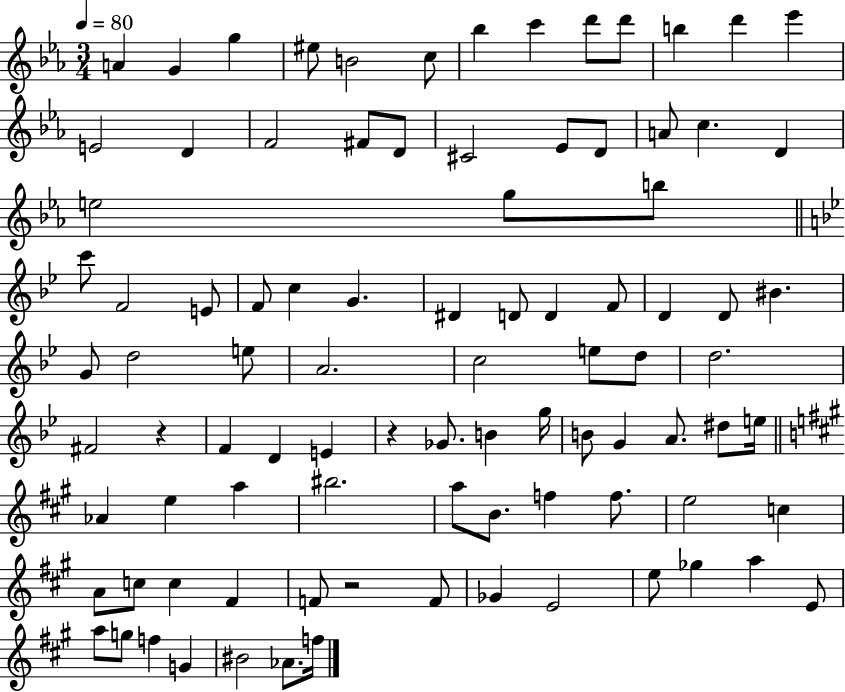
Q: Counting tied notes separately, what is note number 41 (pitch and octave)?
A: G4